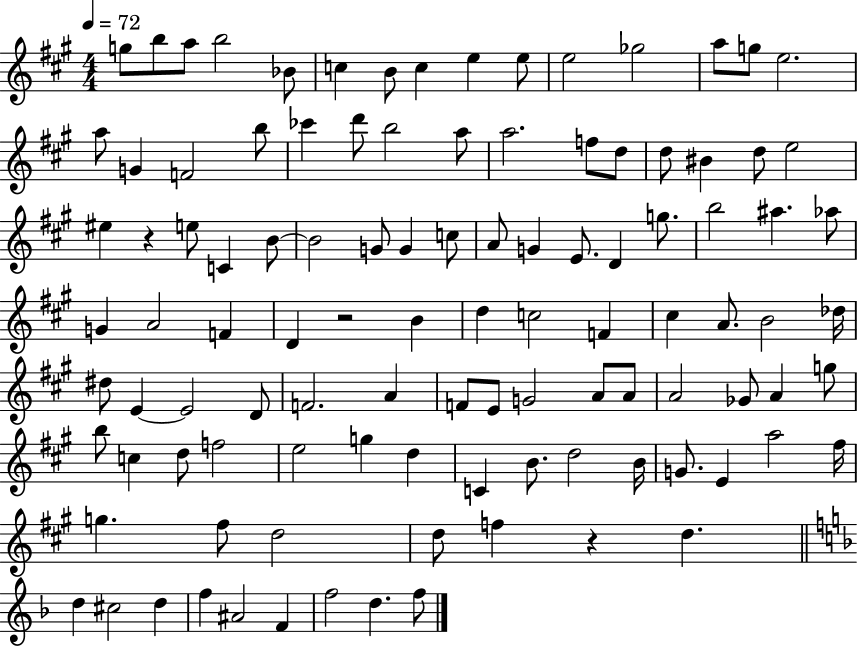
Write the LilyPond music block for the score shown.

{
  \clef treble
  \numericTimeSignature
  \time 4/4
  \key a \major
  \tempo 4 = 72
  g''8 b''8 a''8 b''2 bes'8 | c''4 b'8 c''4 e''4 e''8 | e''2 ges''2 | a''8 g''8 e''2. | \break a''8 g'4 f'2 b''8 | ces'''4 d'''8 b''2 a''8 | a''2. f''8 d''8 | d''8 bis'4 d''8 e''2 | \break eis''4 r4 e''8 c'4 b'8~ | b'2 g'8 g'4 c''8 | a'8 g'4 e'8. d'4 g''8. | b''2 ais''4. aes''8 | \break g'4 a'2 f'4 | d'4 r2 b'4 | d''4 c''2 f'4 | cis''4 a'8. b'2 des''16 | \break dis''8 e'4~ e'2 d'8 | f'2. a'4 | f'8 e'8 g'2 a'8 a'8 | a'2 ges'8 a'4 g''8 | \break b''8 c''4 d''8 f''2 | e''2 g''4 d''4 | c'4 b'8. d''2 b'16 | g'8. e'4 a''2 fis''16 | \break g''4. fis''8 d''2 | d''8 f''4 r4 d''4. | \bar "||" \break \key d \minor d''4 cis''2 d''4 | f''4 ais'2 f'4 | f''2 d''4. f''8 | \bar "|."
}